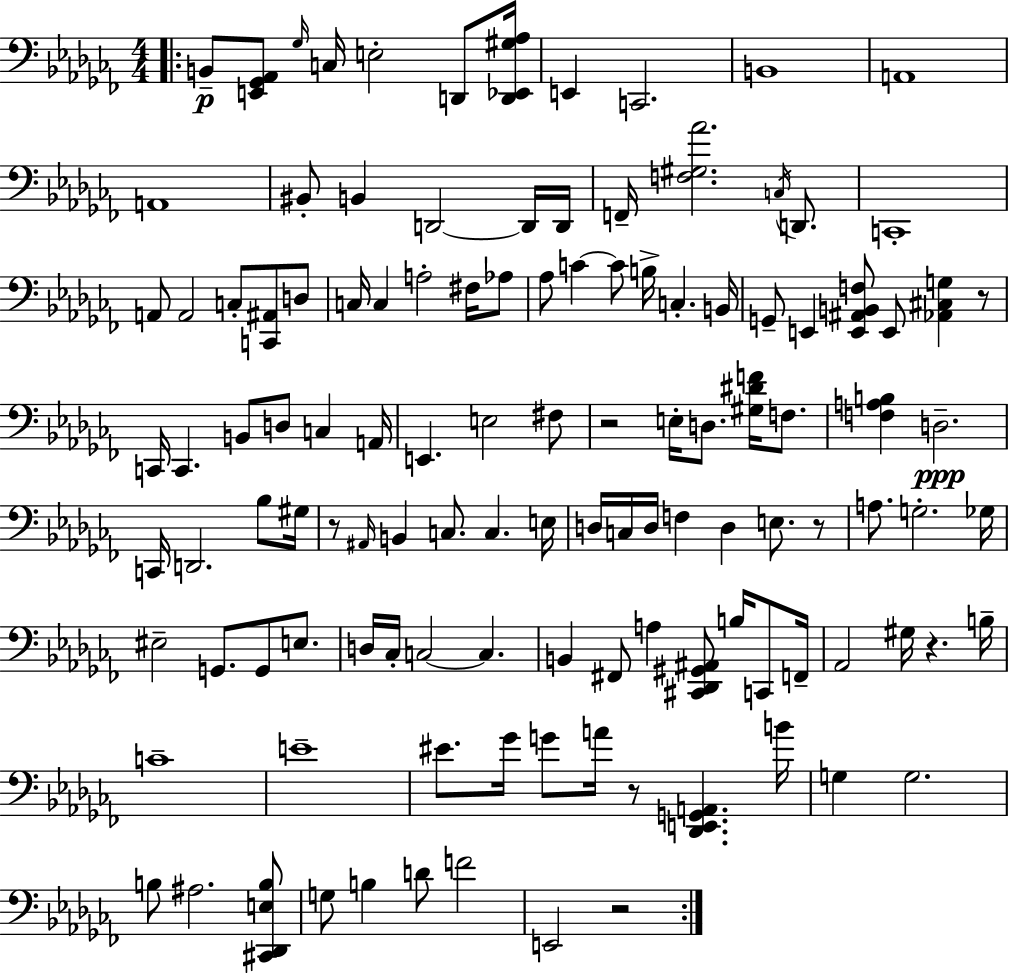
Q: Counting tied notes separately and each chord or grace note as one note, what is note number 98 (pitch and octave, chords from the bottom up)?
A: Gb4